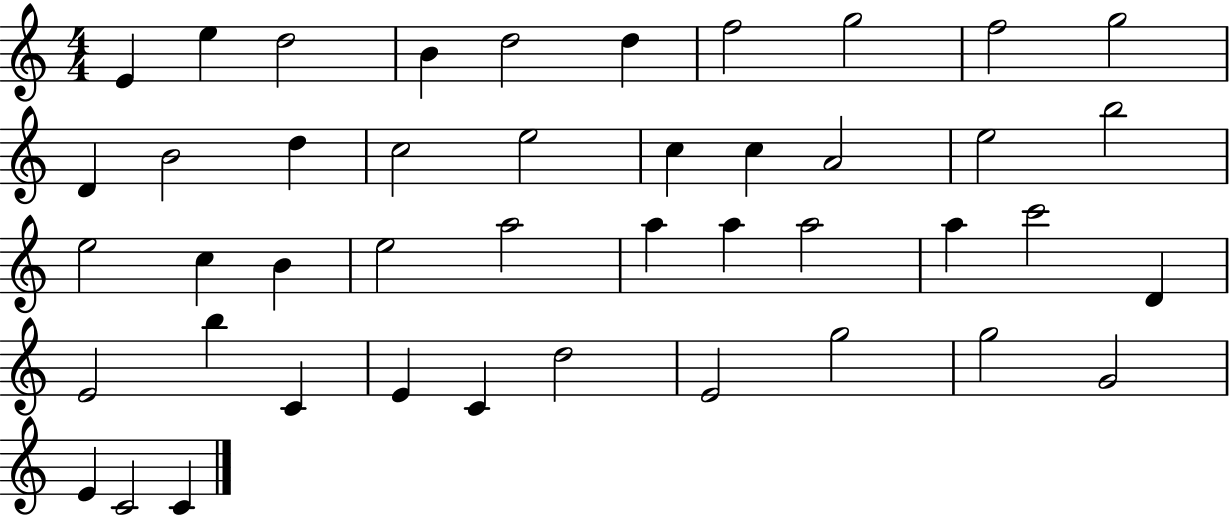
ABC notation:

X:1
T:
M:4/4
L:1/8
K:C
E2 e2 d4 | B2 d4 d2 | f4 g4 | f4 g4 |
D2 B4 d2 | c4 e4 | c2 c2 A4 | e4 b4 |
e4 c2 B2 | e4 a4 | a2 a2 a4 | a2 c'4 D2 |
E4 b2 C2 | E2 C2 d4 | E4 g4 | g4 G4 |
E2 C4 C2 |]